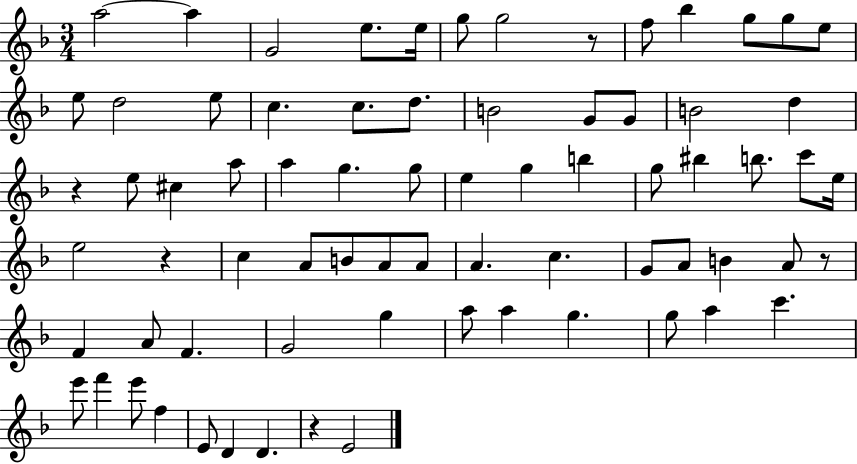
A5/h A5/q G4/h E5/e. E5/s G5/e G5/h R/e F5/e Bb5/q G5/e G5/e E5/e E5/e D5/h E5/e C5/q. C5/e. D5/e. B4/h G4/e G4/e B4/h D5/q R/q E5/e C#5/q A5/e A5/q G5/q. G5/e E5/q G5/q B5/q G5/e B#5/q B5/e. C6/e E5/s E5/h R/q C5/q A4/e B4/e A4/e A4/e A4/q. C5/q. G4/e A4/e B4/q A4/e R/e F4/q A4/e F4/q. G4/h G5/q A5/e A5/q G5/q. G5/e A5/q C6/q. E6/e F6/q E6/e F5/q E4/e D4/q D4/q. R/q E4/h